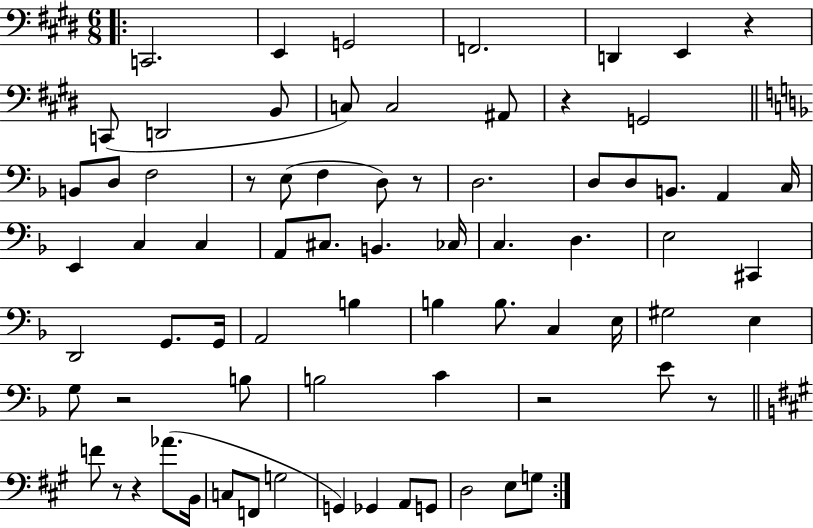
{
  \clef bass
  \numericTimeSignature
  \time 6/8
  \key e \major
  \repeat volta 2 { \bar ".|:" c,2. | e,4 g,2 | f,2. | d,4 e,4 r4 | \break c,8( d,2 b,8 | c8) c2 ais,8 | r4 g,2 | \bar "||" \break \key f \major b,8 d8 f2 | r8 e8( f4 d8) r8 | d2. | d8 d8 b,8. a,4 c16 | \break e,4 c4 c4 | a,8 cis8. b,4. ces16 | c4. d4. | e2 cis,4 | \break d,2 g,8. g,16 | a,2 b4 | b4 b8. c4 e16 | gis2 e4 | \break g8 r2 b8 | b2 c'4 | r2 e'8 r8 | \bar "||" \break \key a \major f'8 r8 r4 aes'8.( b,16 | c8 f,8 g2 | g,4) ges,4 a,8 g,8 | d2 e8 g8 | \break }
}